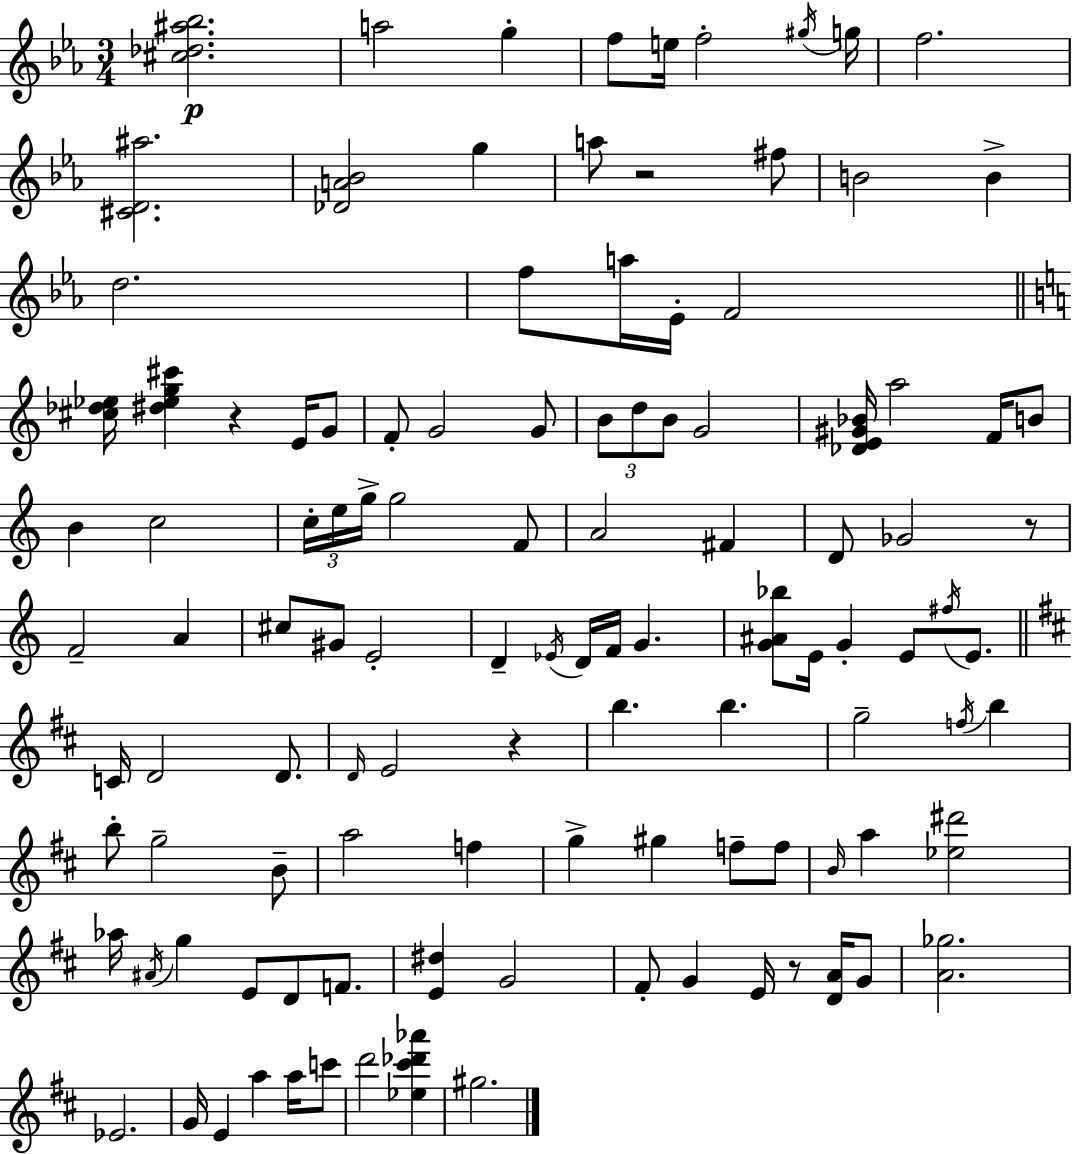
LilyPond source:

{
  \clef treble
  \numericTimeSignature
  \time 3/4
  \key c \minor
  <cis'' des'' ais'' bes''>2.\p | a''2 g''4-. | f''8 e''16 f''2-. \acciaccatura { gis''16 } g''16 | f''2. | \break <cis' d' ais''>2. | <des' a' bes'>2 g''4 | a''8 r2 fis''8 | b'2 b'4-> | \break d''2. | f''8 a''16 ees'16-. f'2 | \bar "||" \break \key c \major <cis'' des'' ees''>16 <dis'' ees'' g'' cis'''>4 r4 e'16 g'8 | f'8-. g'2 g'8 | \tuplet 3/2 { b'8 d''8 b'8 } g'2 | <des' e' gis' bes'>16 a''2 f'16 b'8 | \break b'4 c''2 | \tuplet 3/2 { c''16-. e''16 g''16-> } g''2 f'8 | a'2 fis'4 | d'8 ges'2 r8 | \break f'2-- a'4 | cis''8 gis'8 e'2-. | d'4-- \acciaccatura { ees'16 } d'16 f'16 g'4. | <g' ais' bes''>8 e'16 g'4-. e'8 \acciaccatura { fis''16 } e'8. | \break \bar "||" \break \key d \major c'16 d'2 d'8. | \grace { d'16 } e'2 r4 | b''4. b''4. | g''2-- \acciaccatura { f''16 } b''4 | \break b''8-. g''2-- b'8-- | a''2 f''4 | g''4-> gis''4 f''8-- f''8 | \grace { b'16 } a''4 <ees'' dis'''>2 | \break aes''16 \acciaccatura { ais'16 } g''4 e'8 d'8 f'8. | <e' dis''>4 g'2 | fis'8-. g'4 e'16 r8 <d' a'>16 g'8 | <a' ges''>2. | \break ees'2. | g'16 e'4 a''4 a''16 c'''8 | d'''2 <ees'' cis''' des''' aes'''>4 | gis''2. | \break \bar "|."
}